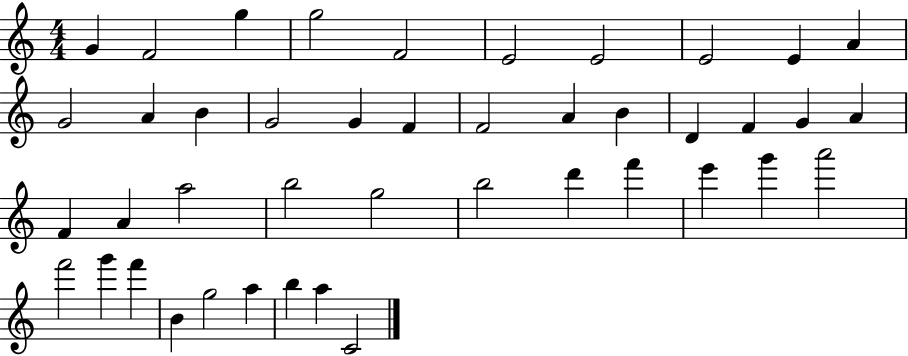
G4/q F4/h G5/q G5/h F4/h E4/h E4/h E4/h E4/q A4/q G4/h A4/q B4/q G4/h G4/q F4/q F4/h A4/q B4/q D4/q F4/q G4/q A4/q F4/q A4/q A5/h B5/h G5/h B5/h D6/q F6/q E6/q G6/q A6/h F6/h G6/q F6/q B4/q G5/h A5/q B5/q A5/q C4/h